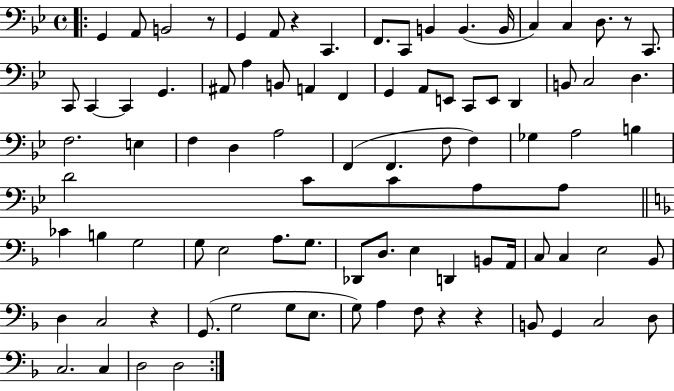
X:1
T:
M:C
L:1/8
K:Bb clef=bass
|: G,,2 A,, =B,,4 z | G,,2 A,, z2 C,,3 | F,,3/2 C,, =B,,2 (=B,,3 =B,,/2 | C,2) C,2 D,3/2 z C,,3/2 |
C,, C,,2- C,,2 G,,3 | ^A,, =A,2 =B,, =A,,2 F,,2 | G,,2 A,, =E,, C,, =E,, D,,2 | =B,, C,4 D,3 |
F,6 =E,2 | F,2 D,2 A,4 | (F,,2 F,,3 F, F,2) | _G,2 A,4 =B,2 |
D4 C C A, A, ||
K:Dm clef=bass
_C2 =B,2 G,4 | G, E,4 A,3/2 G,3/2 | _D,, =D,3/2 E,2 =D,,2 =B,, A,,/2 | C, C,2 E,4 B,, |
D,2 C,4 z2 | (G,,3/2 G,4 G, E,3/2 | G,) A,2 F, z2 z2 | =B,, G,,2 C,4 D, |
C,6 C,2 | D,4 D,4 :|